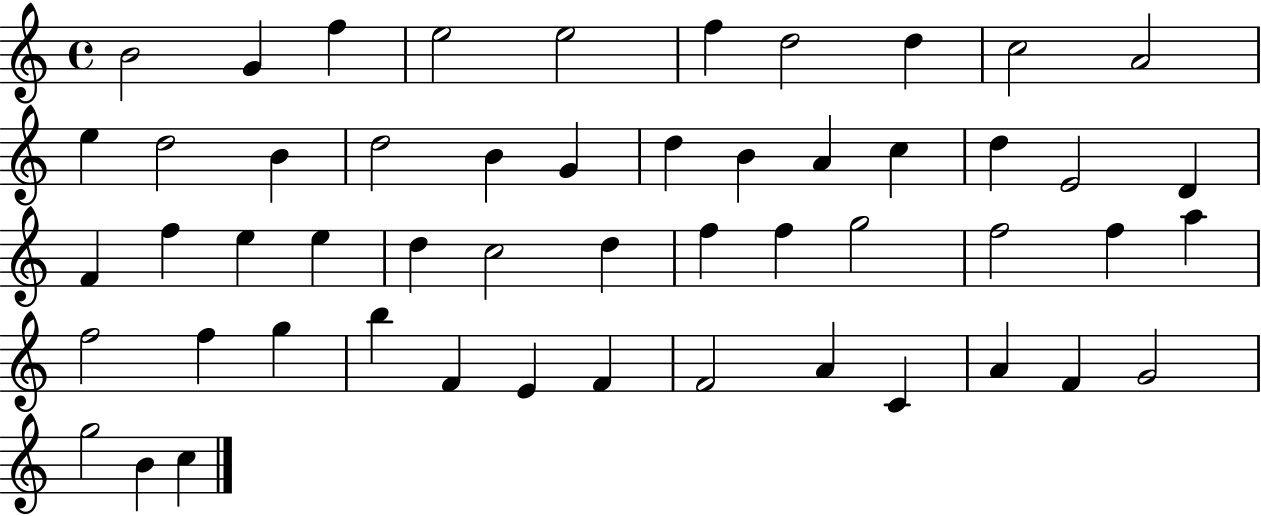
{
  \clef treble
  \time 4/4
  \defaultTimeSignature
  \key c \major
  b'2 g'4 f''4 | e''2 e''2 | f''4 d''2 d''4 | c''2 a'2 | \break e''4 d''2 b'4 | d''2 b'4 g'4 | d''4 b'4 a'4 c''4 | d''4 e'2 d'4 | \break f'4 f''4 e''4 e''4 | d''4 c''2 d''4 | f''4 f''4 g''2 | f''2 f''4 a''4 | \break f''2 f''4 g''4 | b''4 f'4 e'4 f'4 | f'2 a'4 c'4 | a'4 f'4 g'2 | \break g''2 b'4 c''4 | \bar "|."
}